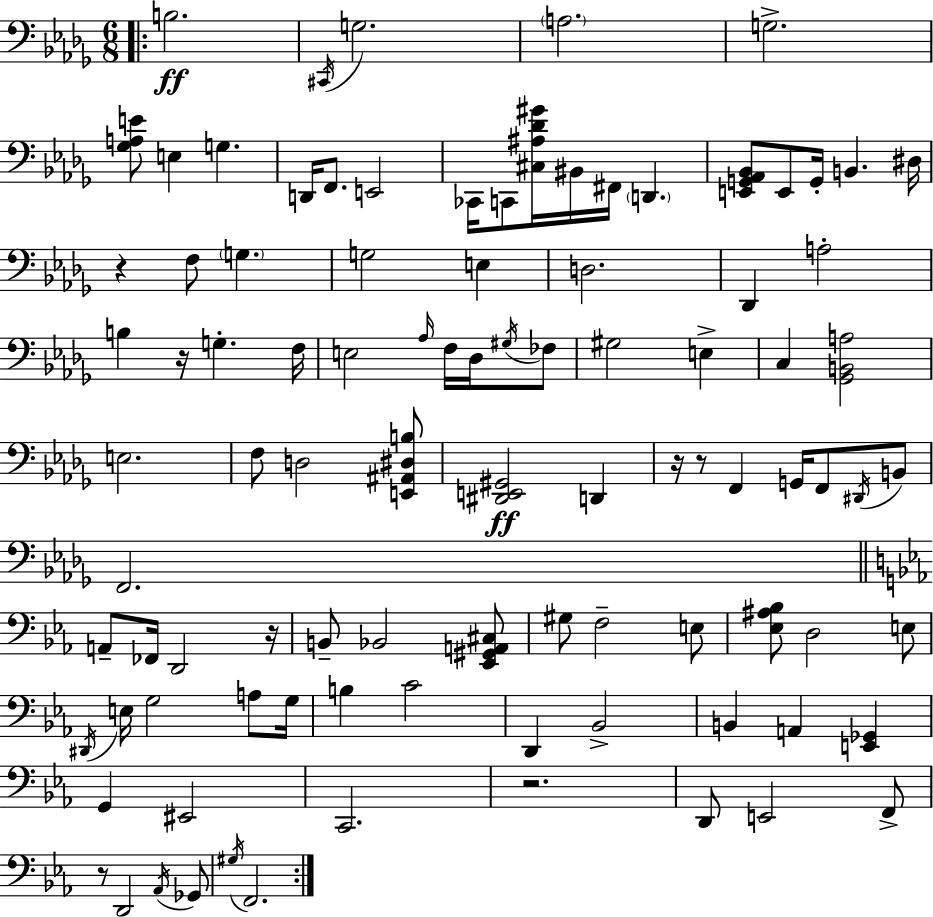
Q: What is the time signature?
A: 6/8